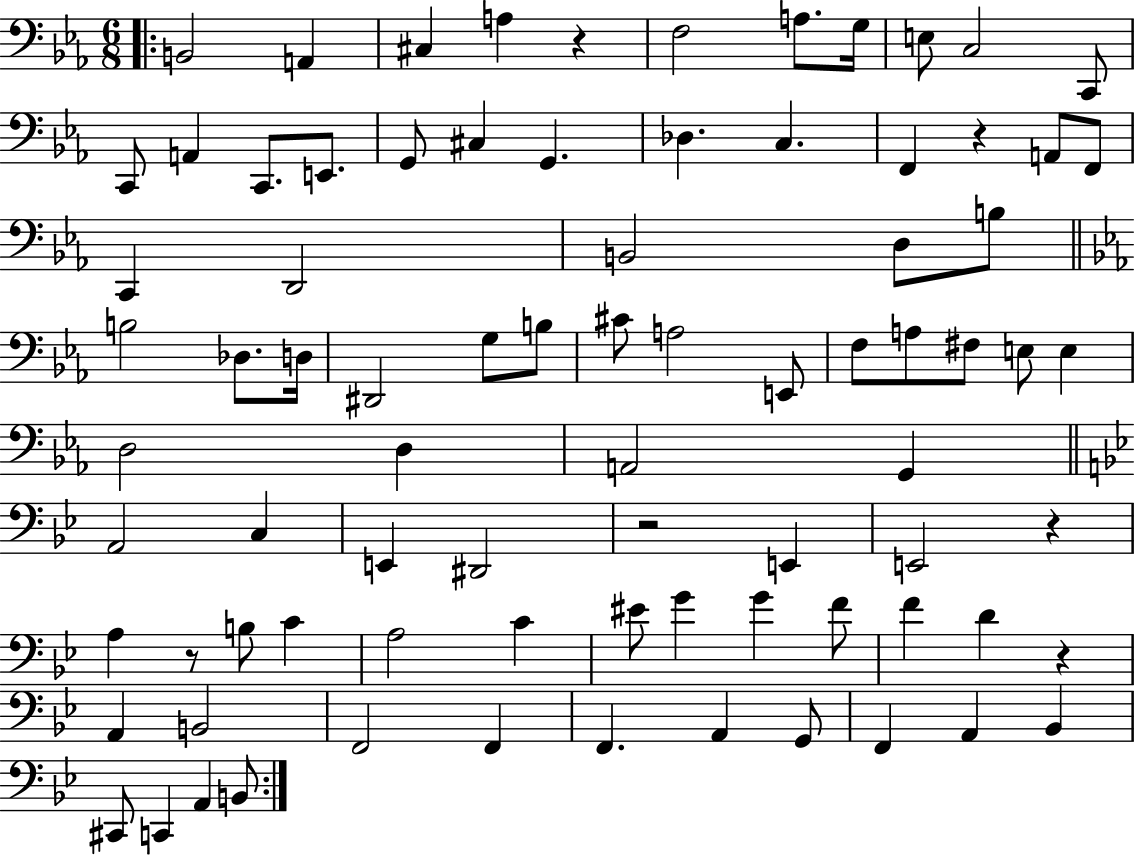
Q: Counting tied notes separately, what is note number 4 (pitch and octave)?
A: A3